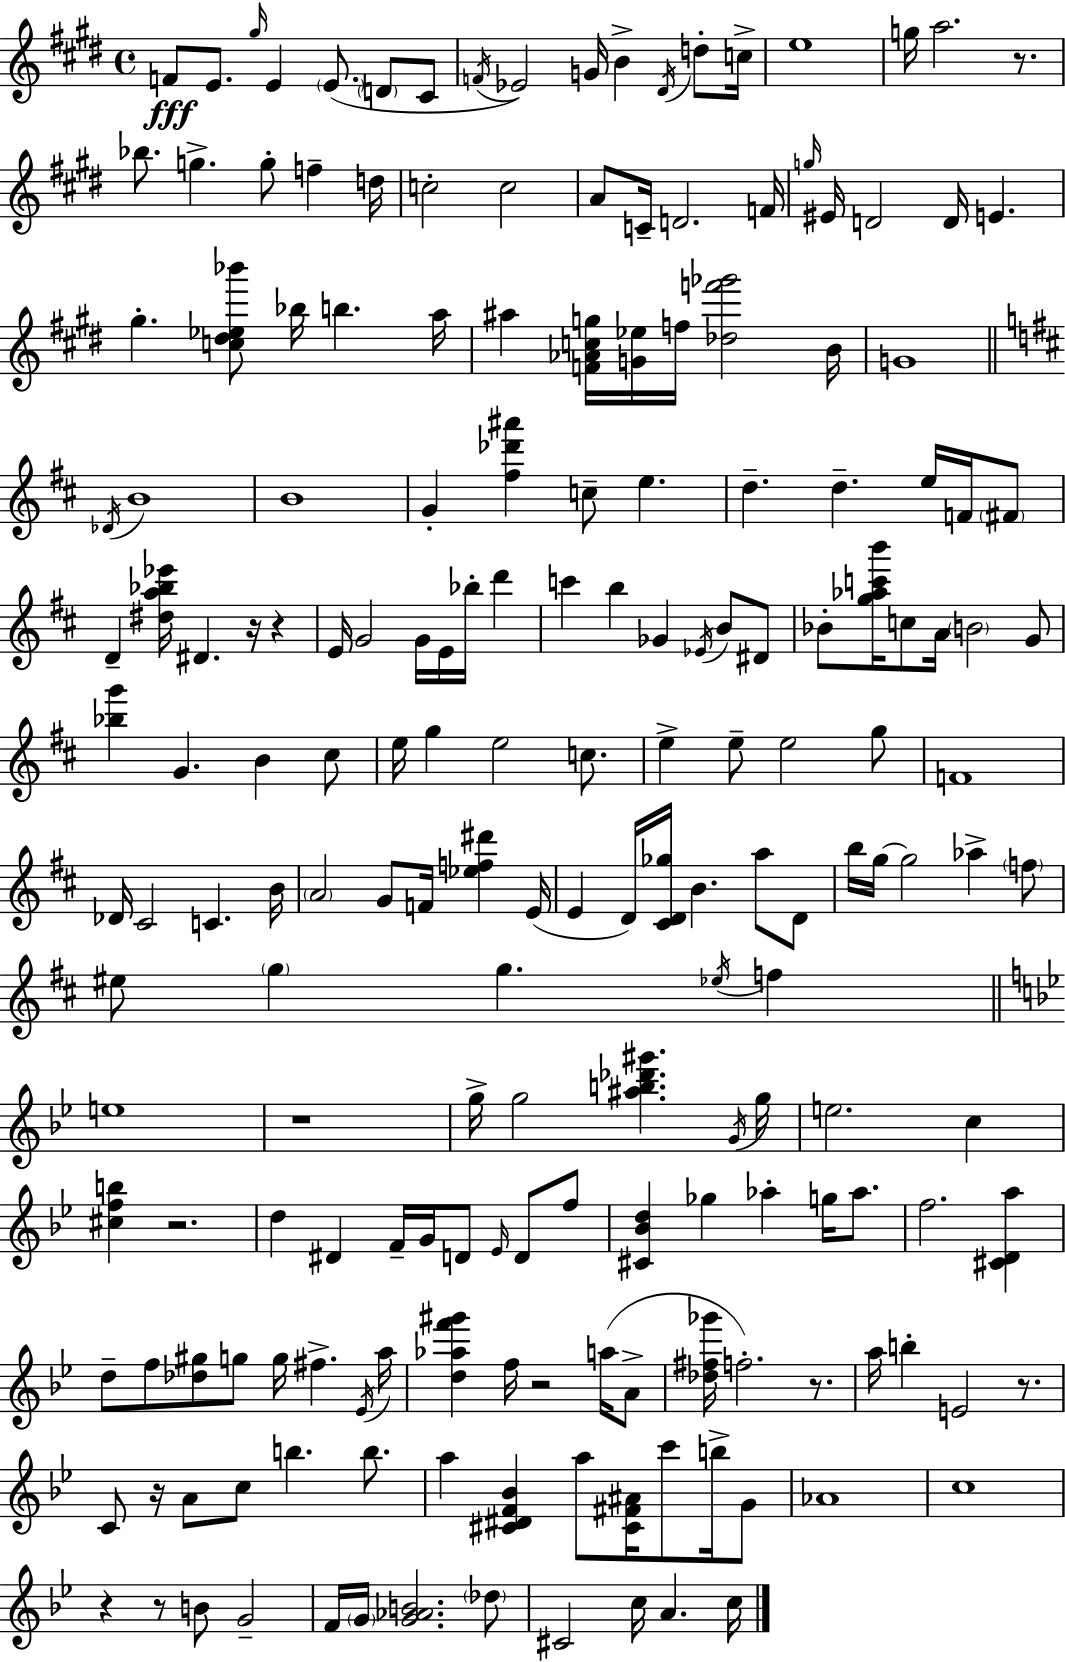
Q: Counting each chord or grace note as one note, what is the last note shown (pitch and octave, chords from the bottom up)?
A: C5